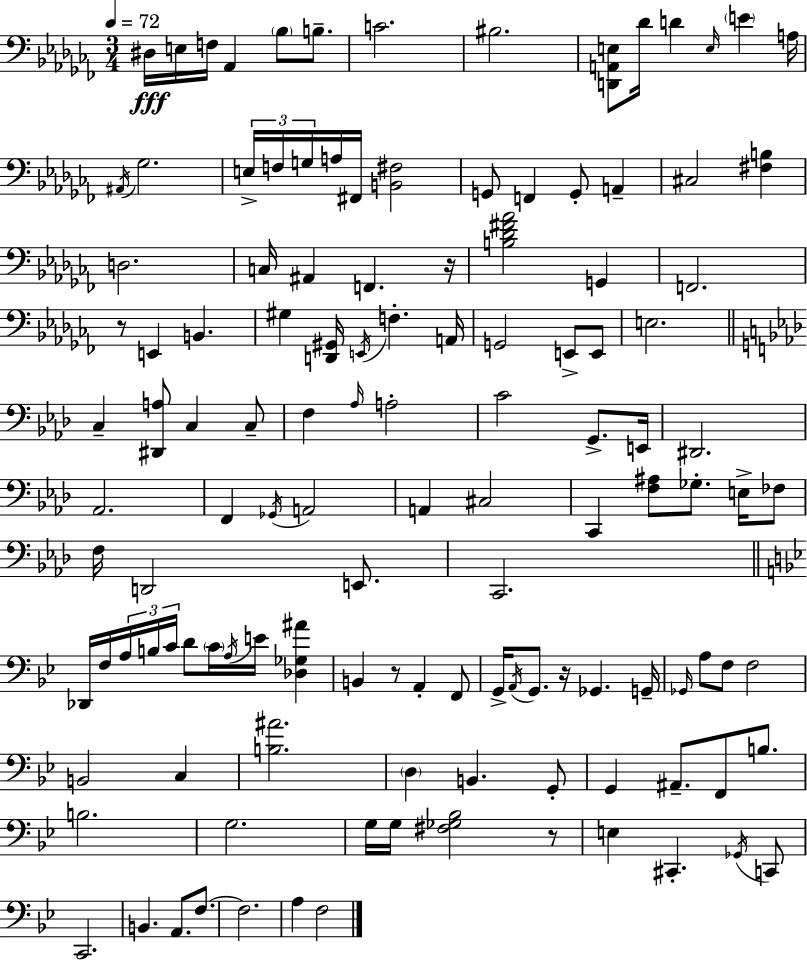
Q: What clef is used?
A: bass